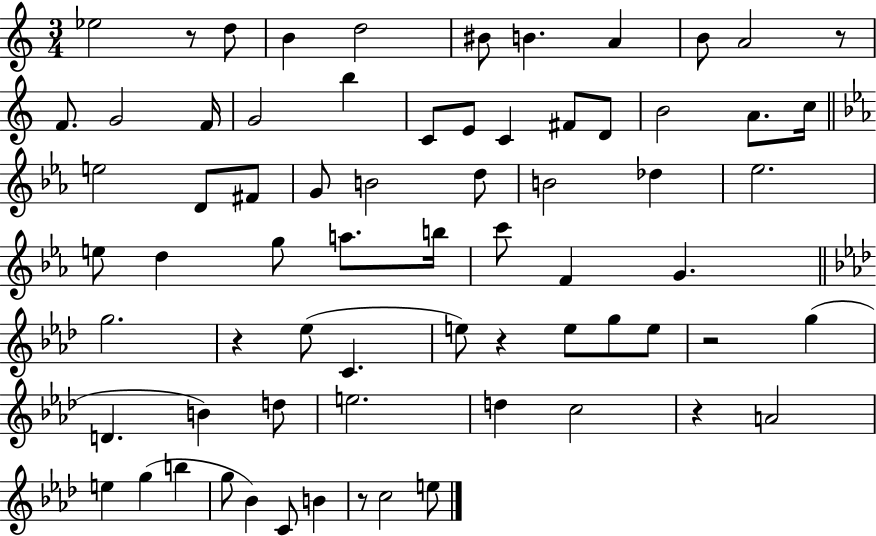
Eb5/h R/e D5/e B4/q D5/h B#4/e B4/q. A4/q B4/e A4/h R/e F4/e. G4/h F4/s G4/h B5/q C4/e E4/e C4/q F#4/e D4/e B4/h A4/e. C5/s E5/h D4/e F#4/e G4/e B4/h D5/e B4/h Db5/q Eb5/h. E5/e D5/q G5/e A5/e. B5/s C6/e F4/q G4/q. G5/h. R/q Eb5/e C4/q. E5/e R/q E5/e G5/e E5/e R/h G5/q D4/q. B4/q D5/e E5/h. D5/q C5/h R/q A4/h E5/q G5/q B5/q G5/e Bb4/q C4/e B4/q R/e C5/h E5/e